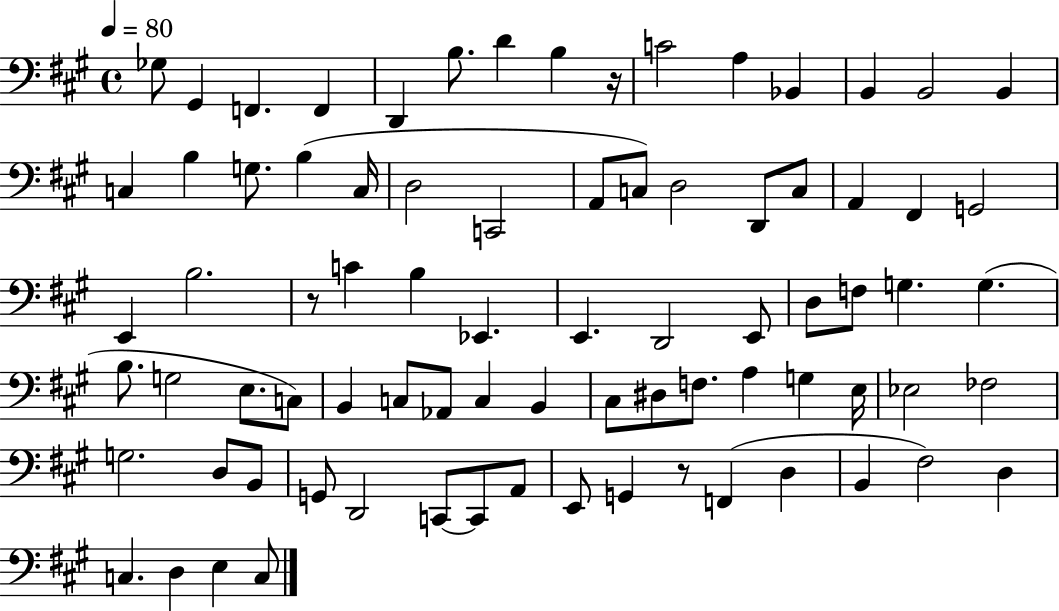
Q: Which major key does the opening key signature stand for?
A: A major